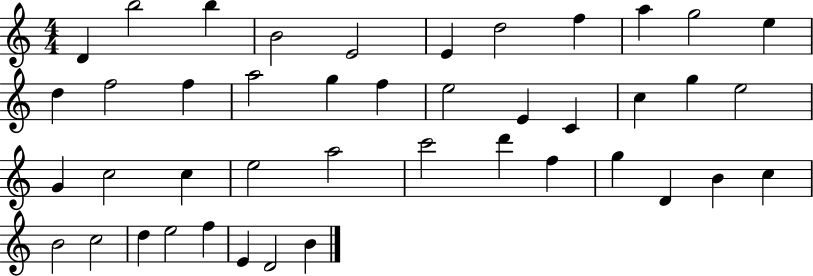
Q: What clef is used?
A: treble